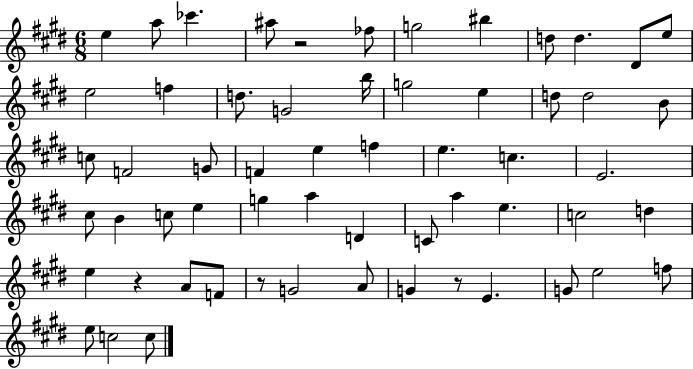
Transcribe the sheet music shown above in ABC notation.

X:1
T:
M:6/8
L:1/8
K:E
e2 a _c'3 | ^a z4 _f | =g4 ^b2 | =d =d3 ^D e |
e4 =f2 | =d3/2 =G4 b/2 | =g4 e2 | =d =d4 B |
=c =F4 =G | =F2 e2 =f2 | e3 =c3 | E6 |
c B2 =c e2 | =g2 a2 =D2 | =C a2 e3 | =c4 =d2 |
e2 z2 A =F | z =G4 A | =G2 z E3 | =G e4 =f |
e =c4 =c |]